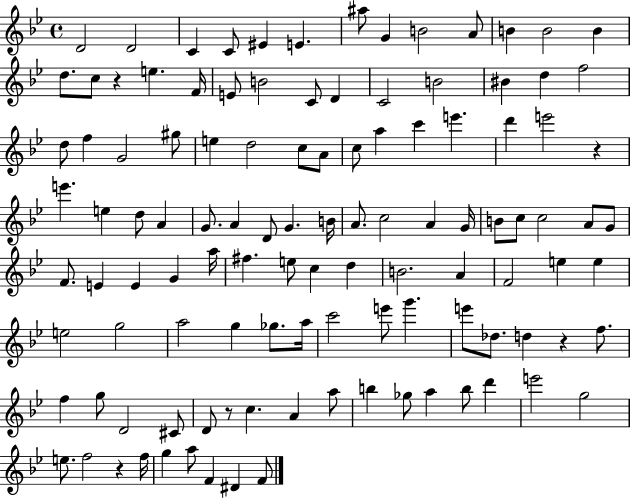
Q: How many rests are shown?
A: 5